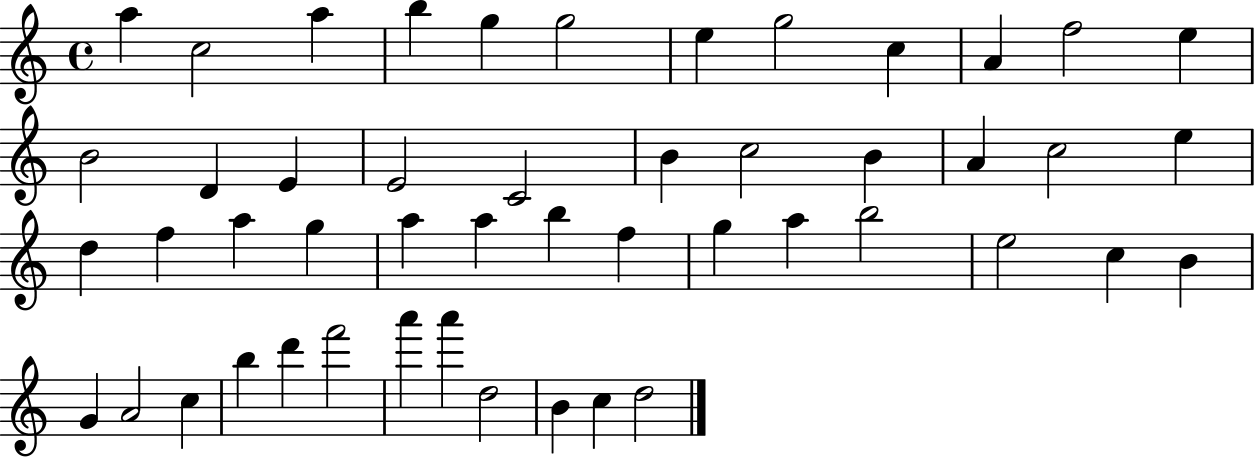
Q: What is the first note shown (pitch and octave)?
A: A5